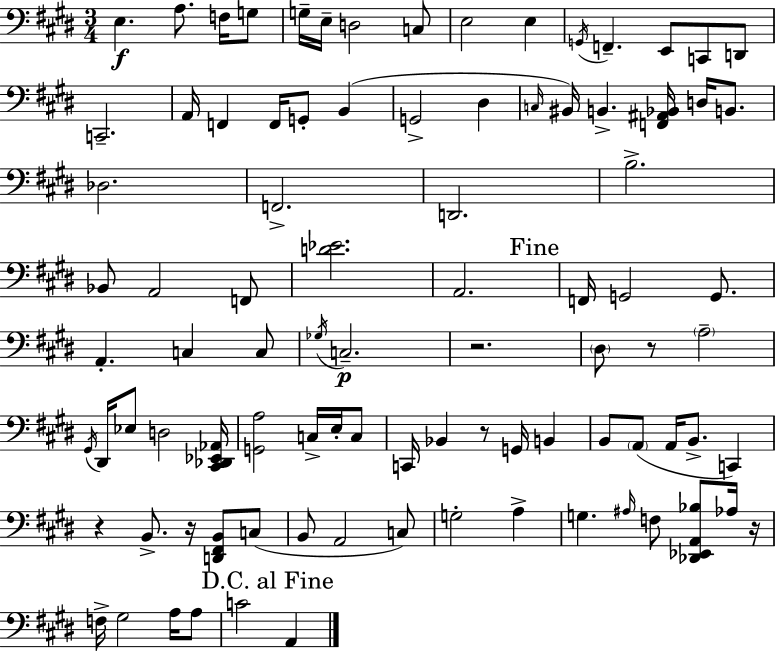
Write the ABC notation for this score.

X:1
T:
M:3/4
L:1/8
K:E clef=bass
!f!E,3 A,3/2 =F,/2 =G, | !tenuto!=G,/2 !tenuto!E,/2 =D,4 =C, | E,4 E,2 | {/=G,,/2} !tenuto!=F,,3 E,, =C,, =D,, |
!tenuto!=C,,6 | A,,/2 =F,,2 =F,,/2 .=G,, (B,,2 | !accent!=G,,4 D,2 | {=C,/2} ^B,,/2) !accent!=B,,3 [=F,,^A,,_B,,]/2 =D,/2 =B,,3/2 |
_D,6 | !accent!=F,,6 | =D,,6 | !accent!B,6 |
_B,, A,,4 =F,, | [=D_E]6 | A,,6 "^Fine"| =F,,/2 =G,,4 =G,,3/2 |
.A,,3 =C,2 =C, | {/_G,/2} !p!!tenuto!=C,6 | z6 | D, z !tenuto!A,4 |
{/G,,/2} D,,/2 _E, =D,4 [C,,_D,,_E,,_A,,]/2 | [=G,,A,]4 !accent!=C,/2 .E,/2 =C, | =C,,/2 _B,,2 z =G,,/2 =B,,2 | B,, (A,, A,,/2 !accent!B,,3/2 =C,,2) |
z2 !accent!B,,3/2 z/2 [=D,,F,,B,,] (=C, | B,, A,,4 =C,) | .=G,4 !accent!A,2 | =G,3 {^A,/2} =F, [_D,,_E,,=A,,_B,] _A,/2 z/2 |
!accent!=F,/2 G,4 A,/2 A, | =C4 A,,2 "^D.C. al Fine"|]